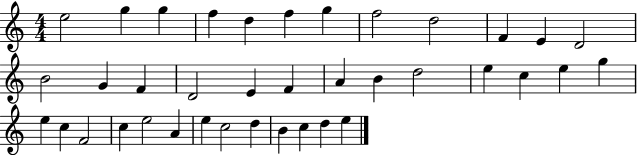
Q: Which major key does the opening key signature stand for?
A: C major